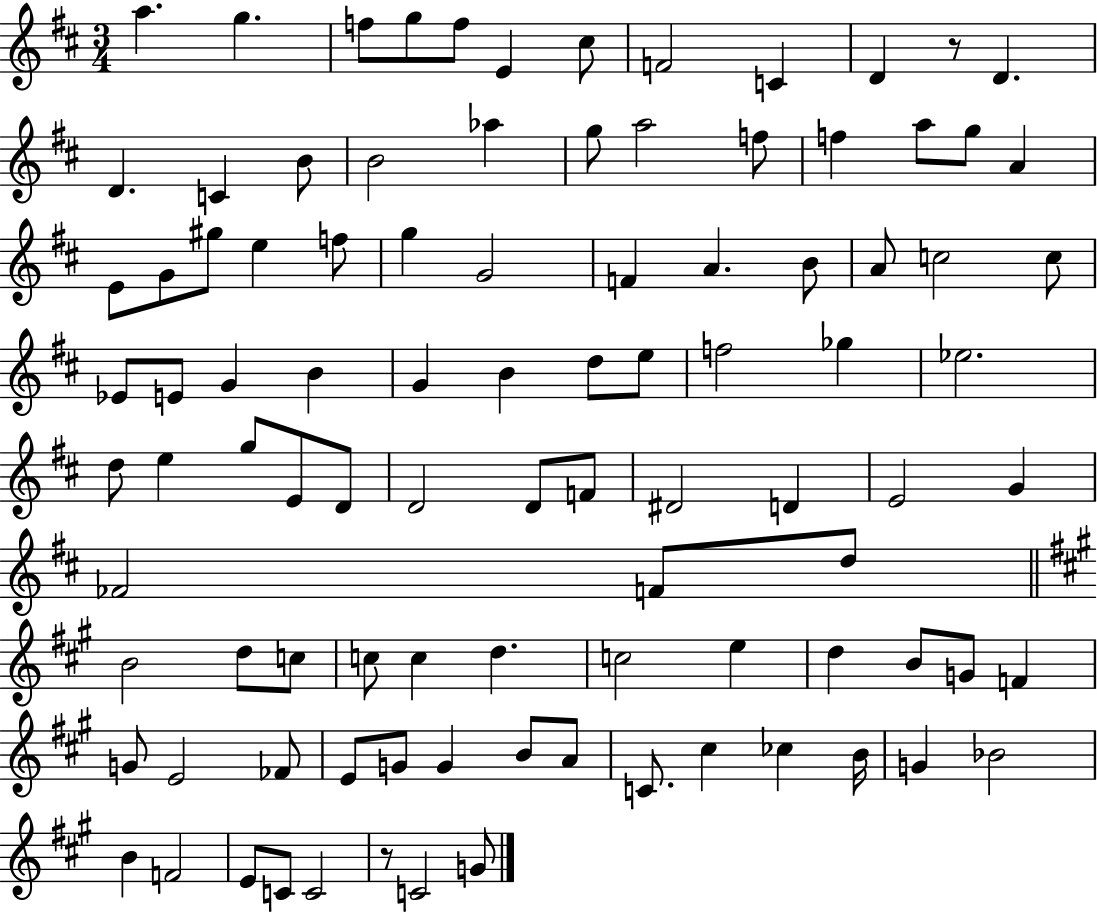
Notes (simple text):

A5/q. G5/q. F5/e G5/e F5/e E4/q C#5/e F4/h C4/q D4/q R/e D4/q. D4/q. C4/q B4/e B4/h Ab5/q G5/e A5/h F5/e F5/q A5/e G5/e A4/q E4/e G4/e G#5/e E5/q F5/e G5/q G4/h F4/q A4/q. B4/e A4/e C5/h C5/e Eb4/e E4/e G4/q B4/q G4/q B4/q D5/e E5/e F5/h Gb5/q Eb5/h. D5/e E5/q G5/e E4/e D4/e D4/h D4/e F4/e D#4/h D4/q E4/h G4/q Fb4/h F4/e D5/e B4/h D5/e C5/e C5/e C5/q D5/q. C5/h E5/q D5/q B4/e G4/e F4/q G4/e E4/h Fb4/e E4/e G4/e G4/q B4/e A4/e C4/e. C#5/q Cb5/q B4/s G4/q Bb4/h B4/q F4/h E4/e C4/e C4/h R/e C4/h G4/e